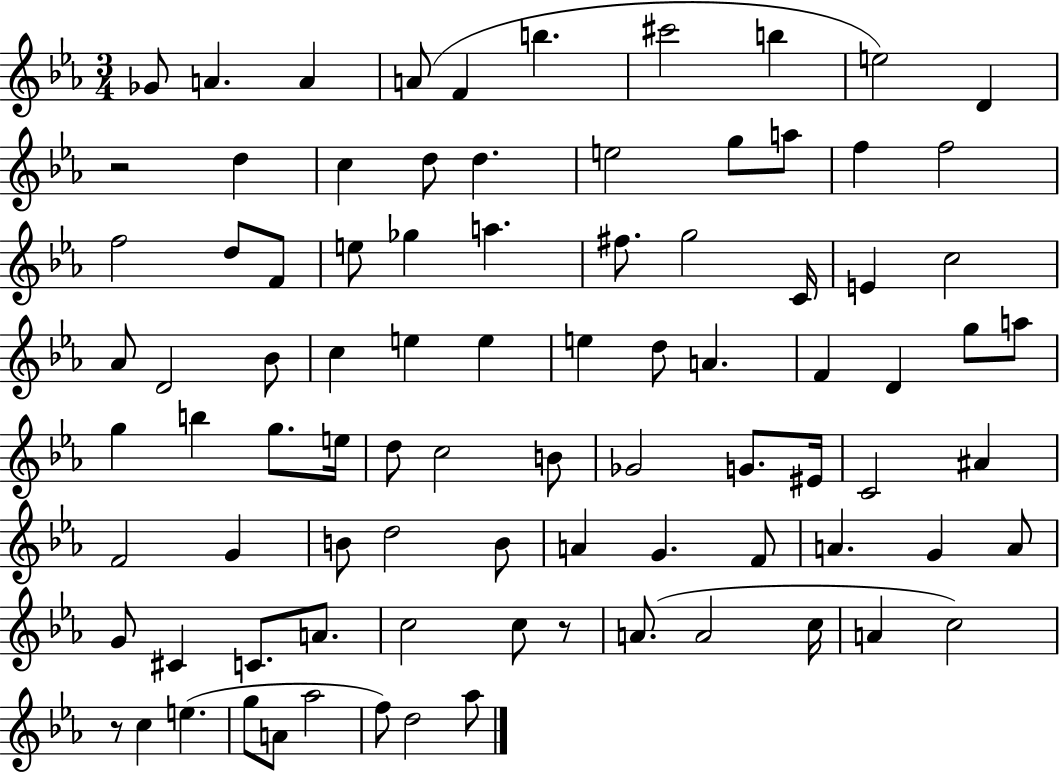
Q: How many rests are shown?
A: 3